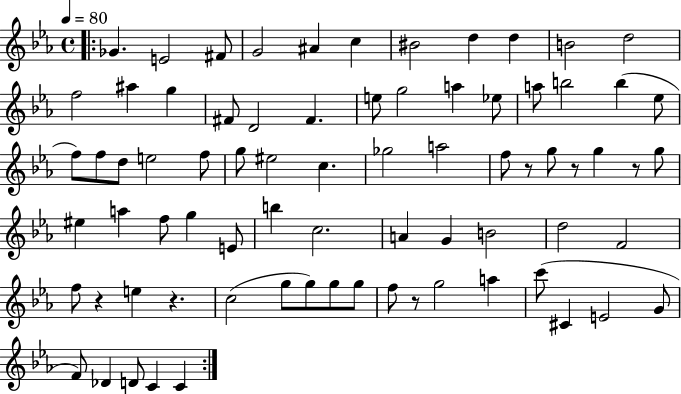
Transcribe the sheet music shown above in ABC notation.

X:1
T:
M:C
L:1/8
Q:1/4=80
K:Eb
|: _G3 =E4 ^F | G4 ^A2 c2 | ^B4 d2 d2 | =B4 d4 |
f4 ^a2 g2 | ^F D4 ^F3 | =e g4 =a2 _e | =a =b4 (=b2 e |
f) f d =e4 f | g ^e4 c3 | _g4 =a4 | f z g z g2 z g |
^e2 =a2 f g2 =E | =b2 c6 | =A2 G2 =B4 | d4 F4 |
f z2 =e2 z3 | (c4 g g) g g | f z g4 =a2 | (c' ^C2 =E4 G |
F) _D2 =D C2 C2 :|